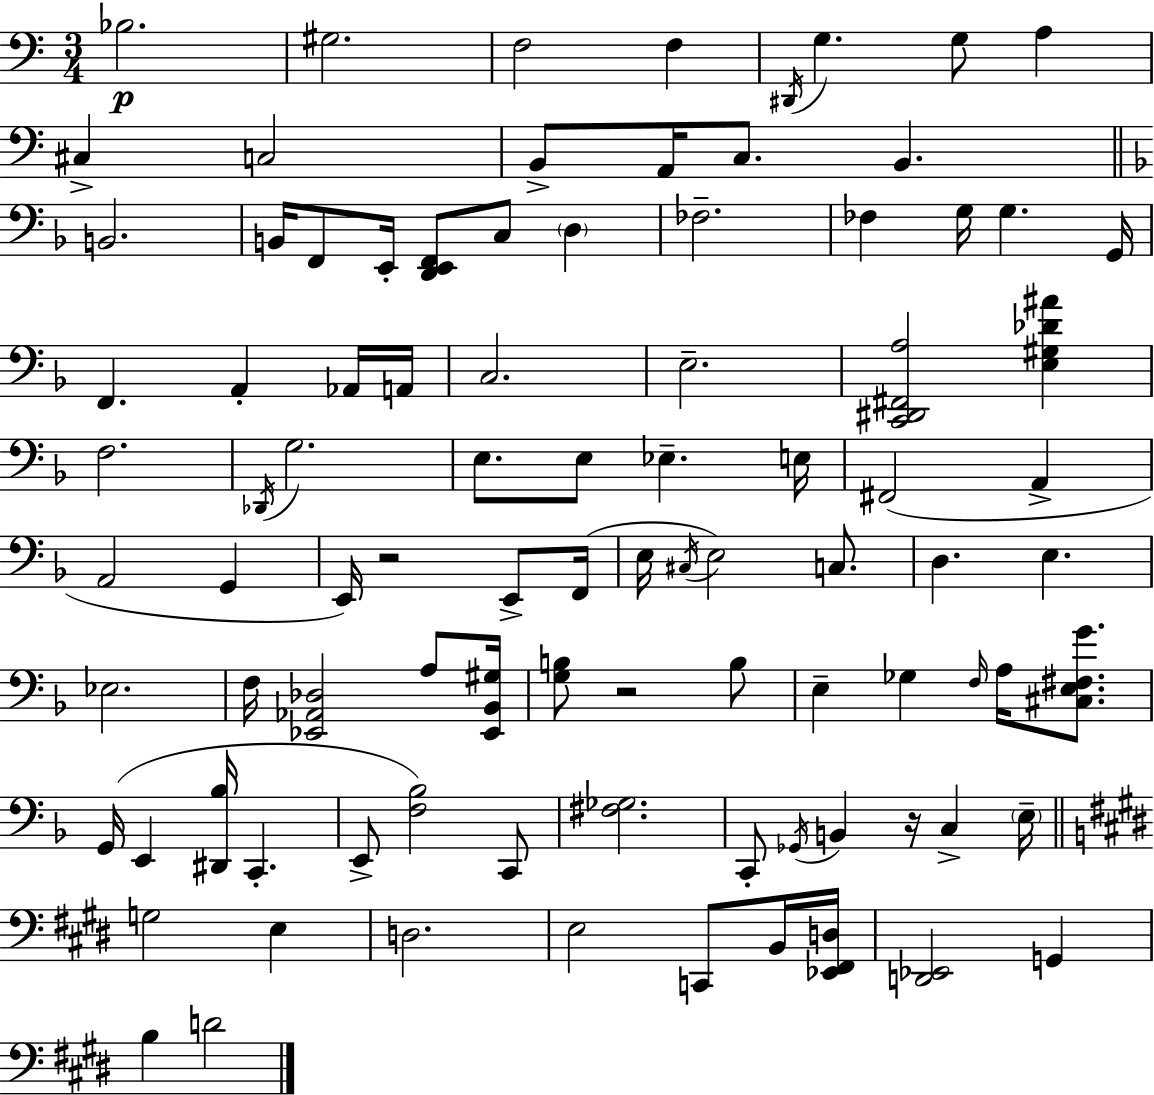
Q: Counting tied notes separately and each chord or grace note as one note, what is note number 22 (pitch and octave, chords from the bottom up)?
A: Fb3